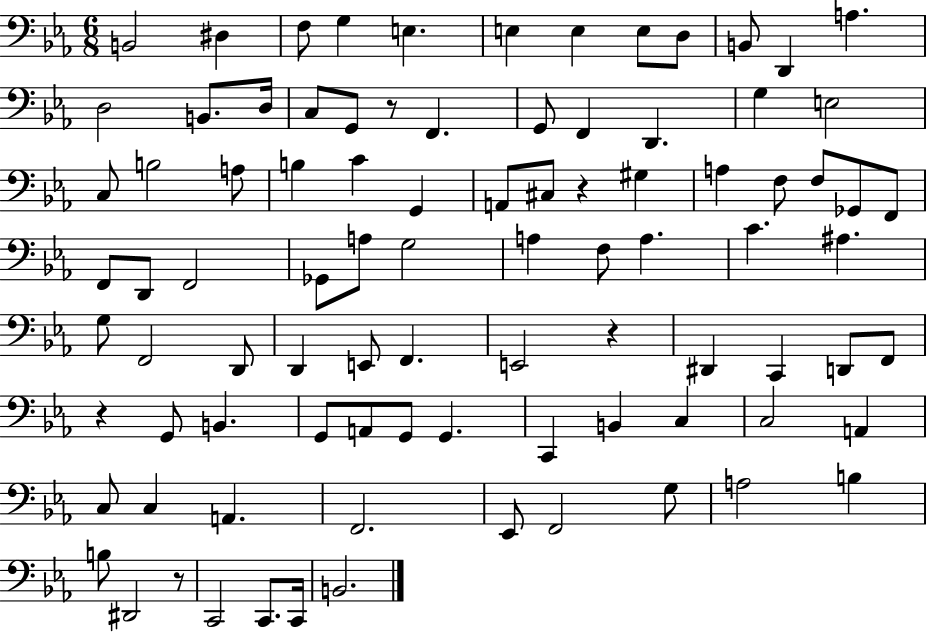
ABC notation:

X:1
T:
M:6/8
L:1/8
K:Eb clef=bass
=B,,4 ^D,2 | F, G,2 =E,3 | =E,2 =E,2 =E, D, | =B,, D,,2 =A,3 |
D,4 =B,,3/2 D,/2 | C, G,, z F,,3 | G,, F,,2 D,,3 | G,2 =E,4 |
C, =B,4 =A, | =B,2 C2 G,,2 | =A,, ^C, z2 ^G,2 | =A,2 F, F, _G,, F,, |
F,, D,, F,,4 | _G,, =A, =G,4 | =A,2 F, =A,3 | C3 ^A,3 |
G, F,,4 D,, | D,,2 =E,, F,,3 | =E,,4 z2 | ^D,,2 C,,2 =D,, F,, |
z2 G,, =B,,3 | G,, =A,, G,, G,,3 | C,,2 =B,,2 C,2 | C,4 =A,,2 |
C, C,2 =A,,3 | F,,6 | E,, F,,4 G, | =A,4 =B,2 |
=B, ^D,,4 z | C,,4 C,,3/2 C,,/2 | =B,,6 |]